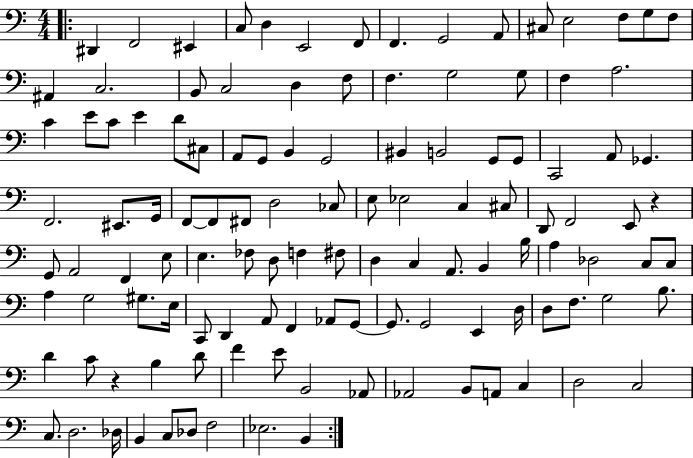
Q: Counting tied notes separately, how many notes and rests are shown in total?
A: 119